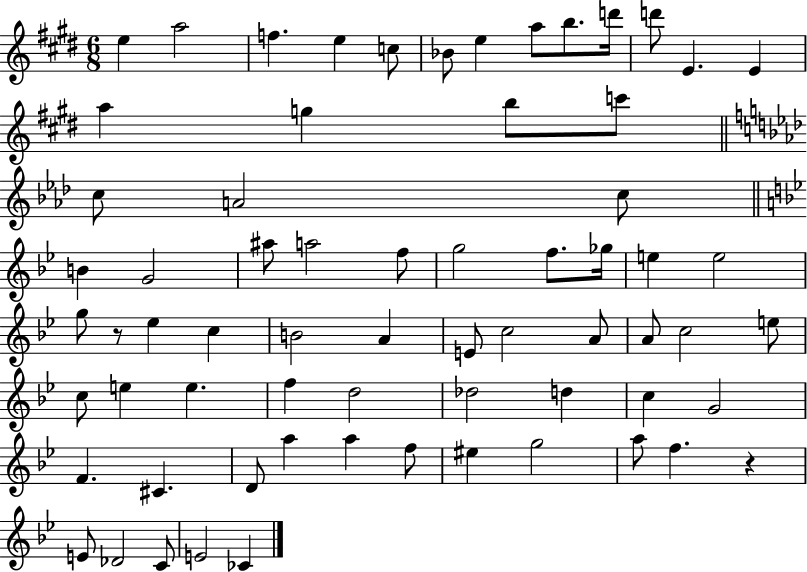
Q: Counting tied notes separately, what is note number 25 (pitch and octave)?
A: F5